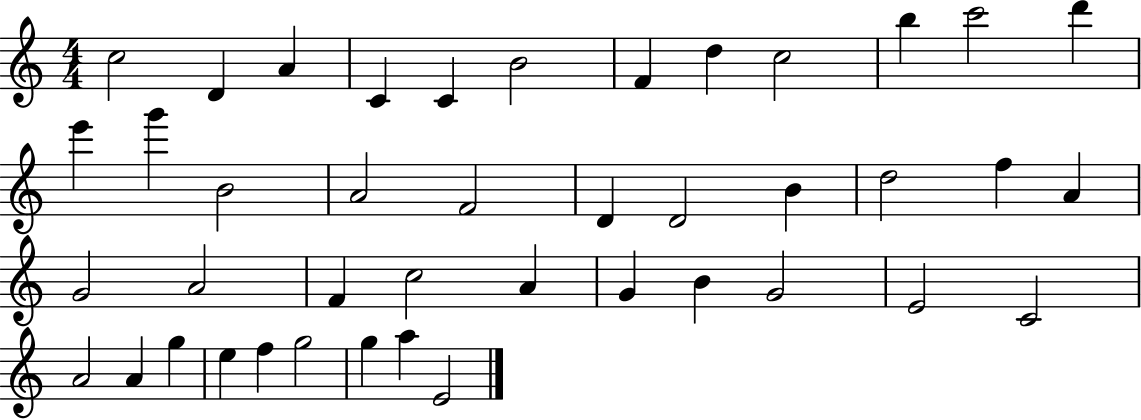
X:1
T:
M:4/4
L:1/8
K:C
c4 D2 A2 | C2 C2 B4 | F2 d2 c4 | b2 c'4 d'2 |
e'2 g'2 B4 | A4 F4 | D2 D4 B2 | d4 f2 A2 |
G4 A4 | F2 c4 A2 | G2 B2 G4 | E4 C4 |
A4 A2 g2 | e2 f2 g4 | g2 a2 E4 |]